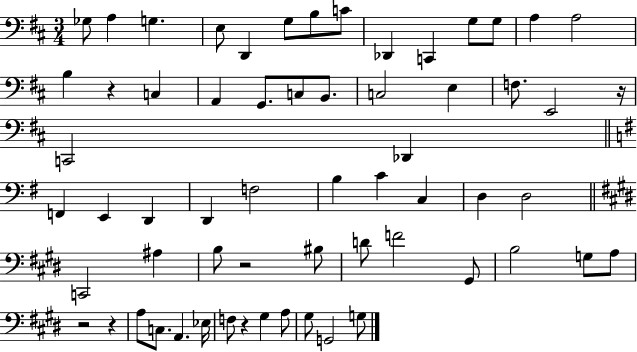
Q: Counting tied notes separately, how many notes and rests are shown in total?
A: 62